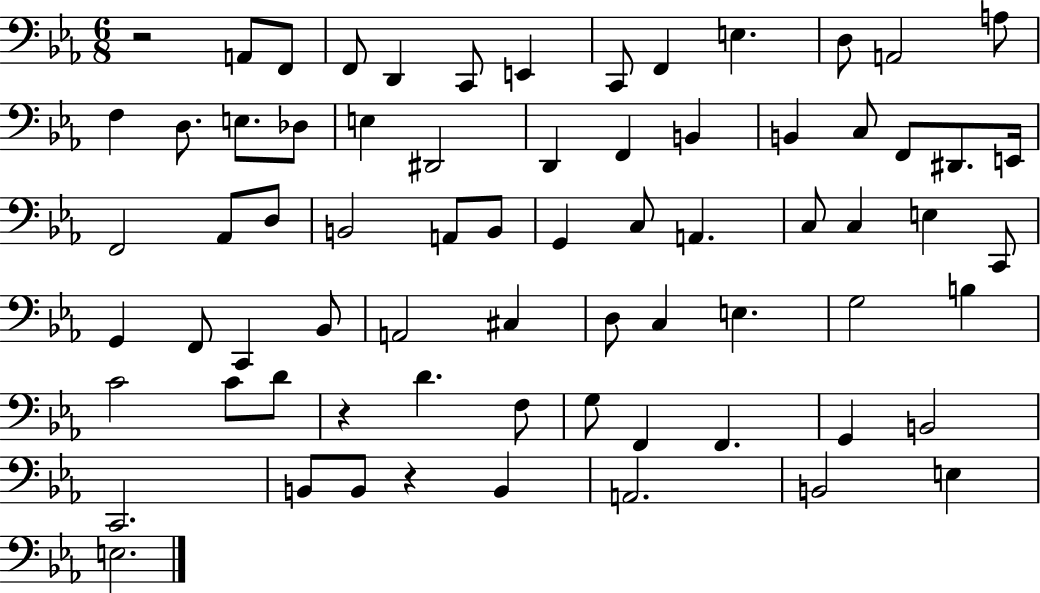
R/h A2/e F2/e F2/e D2/q C2/e E2/q C2/e F2/q E3/q. D3/e A2/h A3/e F3/q D3/e. E3/e. Db3/e E3/q D#2/h D2/q F2/q B2/q B2/q C3/e F2/e D#2/e. E2/s F2/h Ab2/e D3/e B2/h A2/e B2/e G2/q C3/e A2/q. C3/e C3/q E3/q C2/e G2/q F2/e C2/q Bb2/e A2/h C#3/q D3/e C3/q E3/q. G3/h B3/q C4/h C4/e D4/e R/q D4/q. F3/e G3/e F2/q F2/q. G2/q B2/h C2/h. B2/e B2/e R/q B2/q A2/h. B2/h E3/q E3/h.